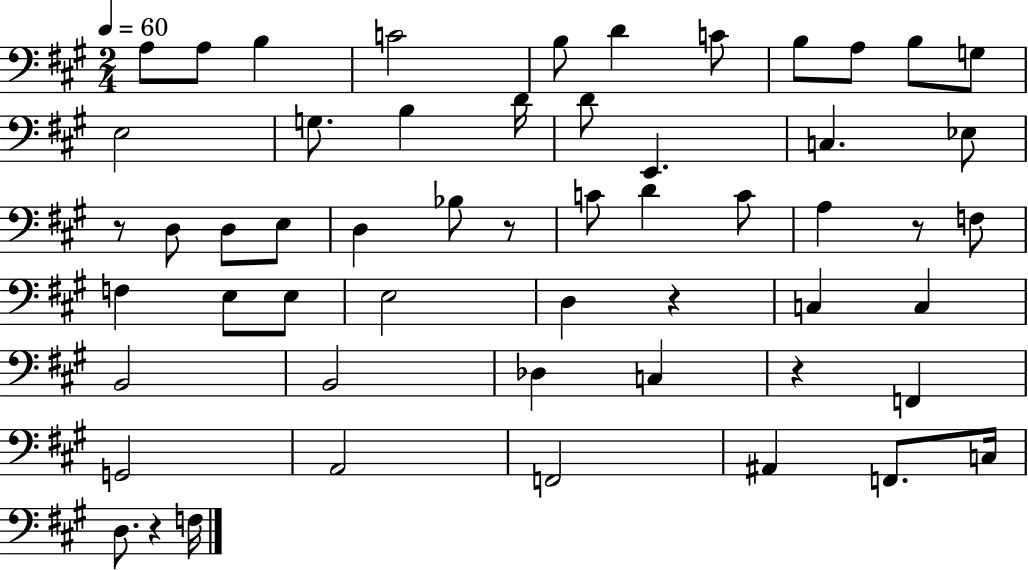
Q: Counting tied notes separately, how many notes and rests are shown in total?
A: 55